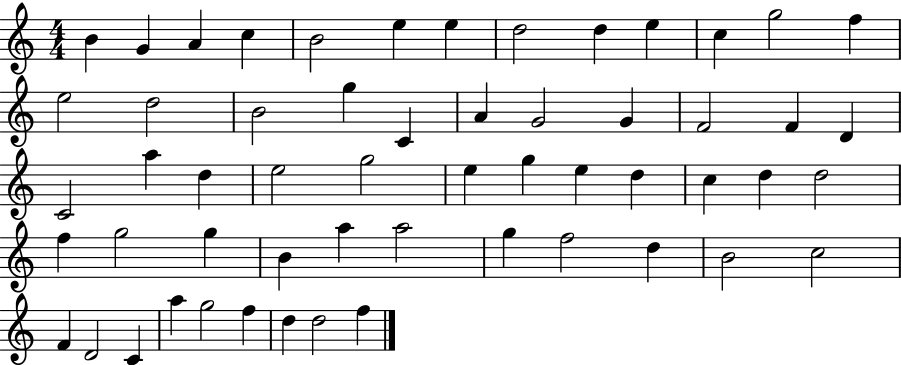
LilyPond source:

{
  \clef treble
  \numericTimeSignature
  \time 4/4
  \key c \major
  b'4 g'4 a'4 c''4 | b'2 e''4 e''4 | d''2 d''4 e''4 | c''4 g''2 f''4 | \break e''2 d''2 | b'2 g''4 c'4 | a'4 g'2 g'4 | f'2 f'4 d'4 | \break c'2 a''4 d''4 | e''2 g''2 | e''4 g''4 e''4 d''4 | c''4 d''4 d''2 | \break f''4 g''2 g''4 | b'4 a''4 a''2 | g''4 f''2 d''4 | b'2 c''2 | \break f'4 d'2 c'4 | a''4 g''2 f''4 | d''4 d''2 f''4 | \bar "|."
}